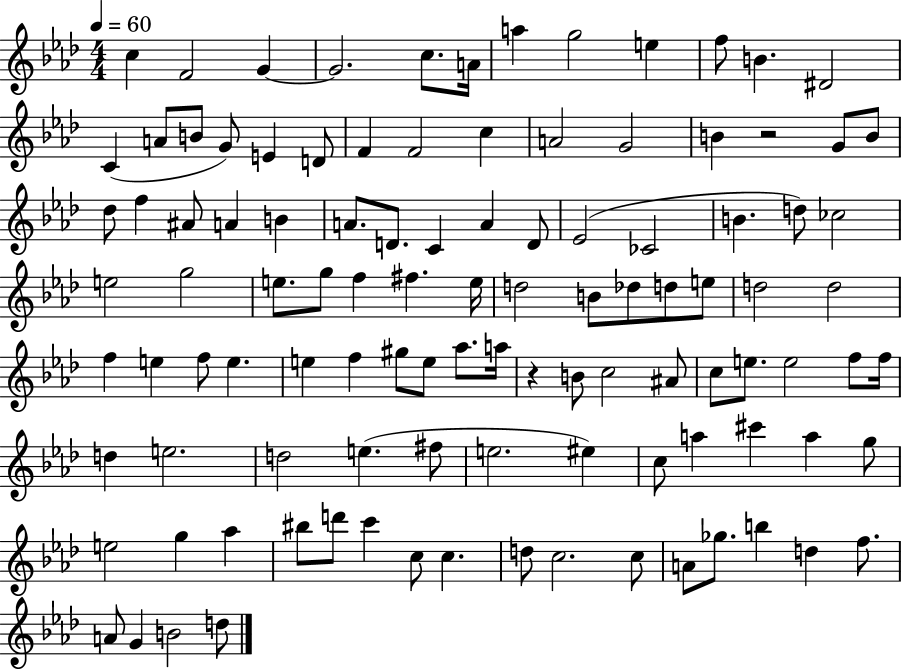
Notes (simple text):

C5/q F4/h G4/q G4/h. C5/e. A4/s A5/q G5/h E5/q F5/e B4/q. D#4/h C4/q A4/e B4/e G4/e E4/q D4/e F4/q F4/h C5/q A4/h G4/h B4/q R/h G4/e B4/e Db5/e F5/q A#4/e A4/q B4/q A4/e. D4/e. C4/q A4/q D4/e Eb4/h Cb4/h B4/q. D5/e Cb5/h E5/h G5/h E5/e. G5/e F5/q F#5/q. E5/s D5/h B4/e Db5/e D5/e E5/e D5/h D5/h F5/q E5/q F5/e E5/q. E5/q F5/q G#5/e E5/e Ab5/e. A5/s R/q B4/e C5/h A#4/e C5/e E5/e. E5/h F5/e F5/s D5/q E5/h. D5/h E5/q. F#5/e E5/h. E#5/q C5/e A5/q C#6/q A5/q G5/e E5/h G5/q Ab5/q B#5/e D6/e C6/q C5/e C5/q. D5/e C5/h. C5/e A4/e Gb5/e. B5/q D5/q F5/e. A4/e G4/q B4/h D5/e